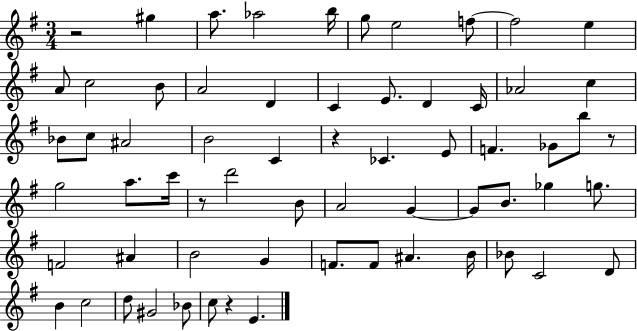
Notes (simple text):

R/h G#5/q A5/e. Ab5/h B5/s G5/e E5/h F5/e F5/h E5/q A4/e C5/h B4/e A4/h D4/q C4/q E4/e. D4/q C4/s Ab4/h C5/q Bb4/e C5/e A#4/h B4/h C4/q R/q Cb4/q. E4/e F4/q. Gb4/e B5/e R/e G5/h A5/e. C6/s R/e D6/h B4/e A4/h G4/q G4/e B4/e. Gb5/q G5/e. F4/h A#4/q B4/h G4/q F4/e. F4/e A#4/q. B4/s Bb4/e C4/h D4/e B4/q C5/h D5/e G#4/h Bb4/e C5/e R/q E4/q.